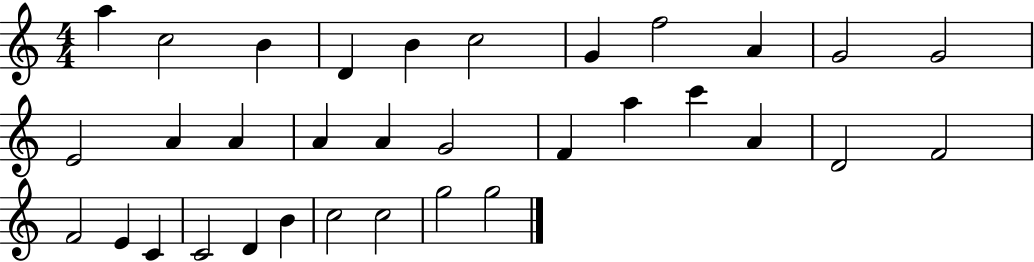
{
  \clef treble
  \numericTimeSignature
  \time 4/4
  \key c \major
  a''4 c''2 b'4 | d'4 b'4 c''2 | g'4 f''2 a'4 | g'2 g'2 | \break e'2 a'4 a'4 | a'4 a'4 g'2 | f'4 a''4 c'''4 a'4 | d'2 f'2 | \break f'2 e'4 c'4 | c'2 d'4 b'4 | c''2 c''2 | g''2 g''2 | \break \bar "|."
}